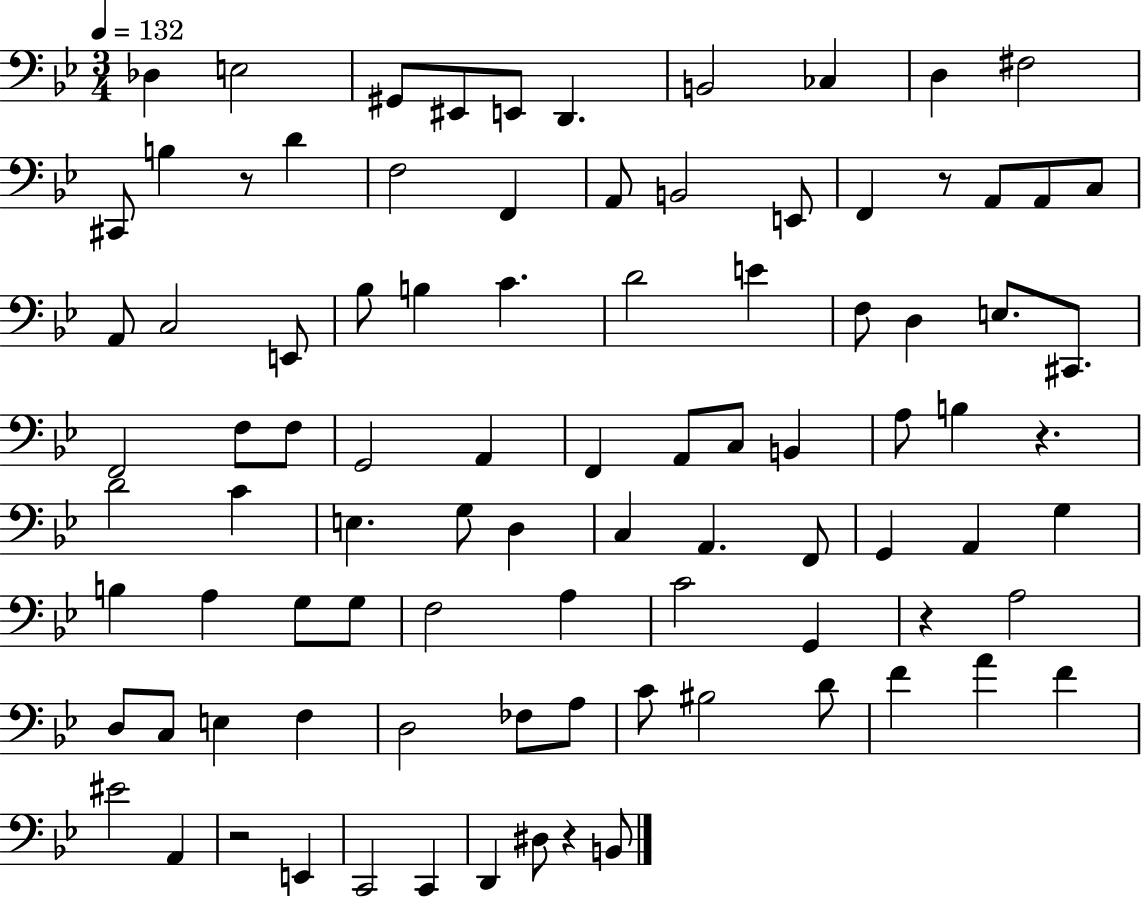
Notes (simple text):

Db3/q E3/h G#2/e E#2/e E2/e D2/q. B2/h Cb3/q D3/q F#3/h C#2/e B3/q R/e D4/q F3/h F2/q A2/e B2/h E2/e F2/q R/e A2/e A2/e C3/e A2/e C3/h E2/e Bb3/e B3/q C4/q. D4/h E4/q F3/e D3/q E3/e. C#2/e. F2/h F3/e F3/e G2/h A2/q F2/q A2/e C3/e B2/q A3/e B3/q R/q. D4/h C4/q E3/q. G3/e D3/q C3/q A2/q. F2/e G2/q A2/q G3/q B3/q A3/q G3/e G3/e F3/h A3/q C4/h G2/q R/q A3/h D3/e C3/e E3/q F3/q D3/h Fb3/e A3/e C4/e B#3/h D4/e F4/q A4/q F4/q E#4/h A2/q R/h E2/q C2/h C2/q D2/q D#3/e R/q B2/e